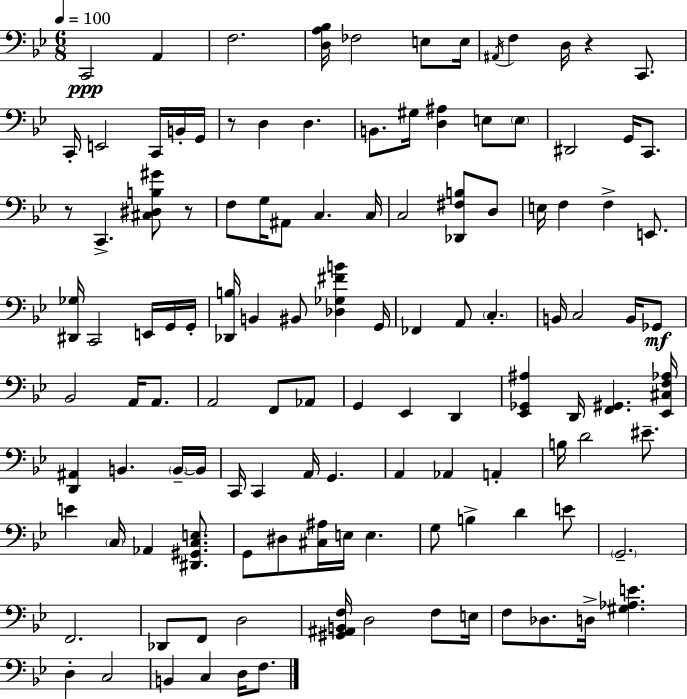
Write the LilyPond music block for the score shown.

{
  \clef bass
  \numericTimeSignature
  \time 6/8
  \key bes \major
  \tempo 4 = 100
  c,2\ppp a,4 | f2. | <d a bes>16 fes2 e8 e16 | \acciaccatura { ais,16 } f4 d16 r4 c,8. | \break c,16-. e,2 c,16 b,16-. g,16 | r8 d4 d4. | b,8. gis16 <d ais>4 e8 \parenthesize e8 | dis,2 g,16 c,8. | \break r8 c,4.-> <cis dis b gis'>8 r8 | f8 g16 ais,8 c4. c16 | c2 <des, fis b>8 d8 | e16 f4 f4-> e,8. | \break <dis, ges>16 c,2 e,16 g,16 g,16-. | <des, b>16 b,4 bis,8 <des ges fis' b'>4 g,16 | fes,4 a,8 \parenthesize c4.-. | b,16 c2 b,16 ges,8\mf | \break bes,2 a,16 a,8. | a,2 f,8 aes,8 | g,4 ees,4 d,4 | <ees, ges, ais>4 d,16 <f, gis,>4. <ees, cis f aes>16 | \break <d, ais,>4 b,4. \parenthesize b,16--~ b,16 | c,16 c,4 a,16 g,4. | a,4 aes,4 a,4-. | b16 d'2 eis'8.-- | \break e'4 \parenthesize c16 aes,4 <dis, gis, c e>8. | g,8 dis8 <cis ais>16 e16 e4. | g8 b4-> d'4 e'8 | \parenthesize g,2.-- | \break f,2. | des,8 f,8 d2 | <gis, ais, b, f>16 d2 f8 e16 | f8 des8. d16-> <gis aes e'>4. | \break d4-. c2 | b,4 c4 d16 f8. | \bar "|."
}